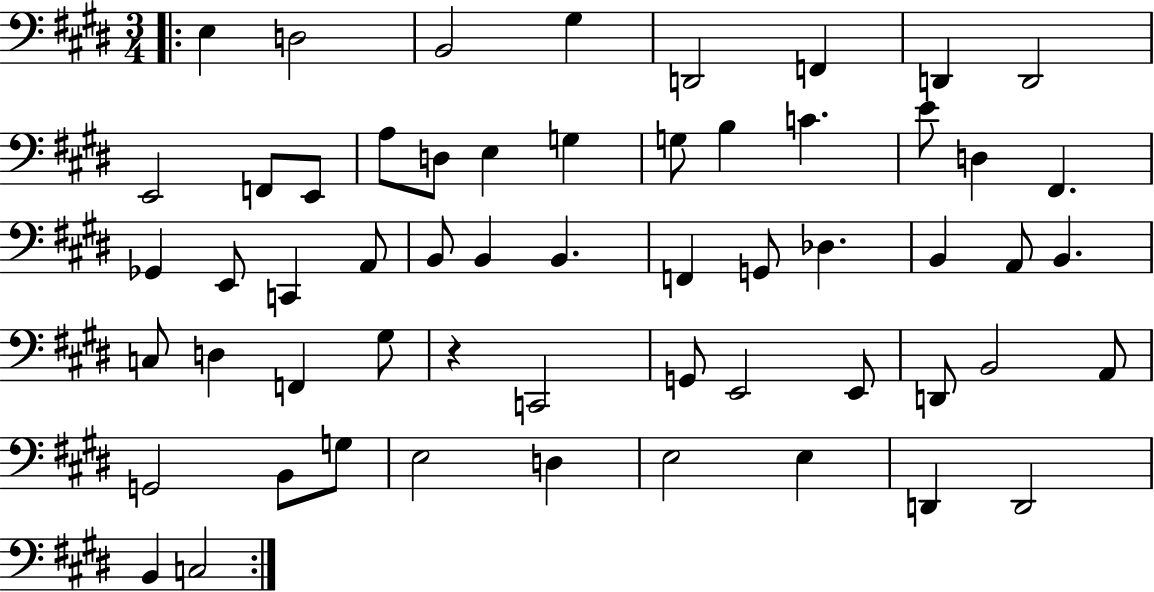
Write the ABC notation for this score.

X:1
T:
M:3/4
L:1/8
K:E clef=bass
|: E,2 =D,4 | B,,4 G,2 | =D,,4 =F,,2 | =D,,2 =D,,4 |
E,,4 =F,, E,, | A, =D, E,2 =G,2 | =G, B,2 =C3 | E =D,2 F,,3 |
_G,,2 E,, =C,,2 A,, | B,, B,,2 B,,3 | =F,,2 =G,, _D,3 | B,,2 A,, B,,3 |
=C, =D,2 =F,,2 G, | z2 =C,,4 | =G,, E,,4 E,, | =D,, B,,4 A,, |
=G,,4 B,, =G, | E,4 =D,2 | E,4 E,2 | =D,,2 =D,,4 |
B,,2 =C,4 :|